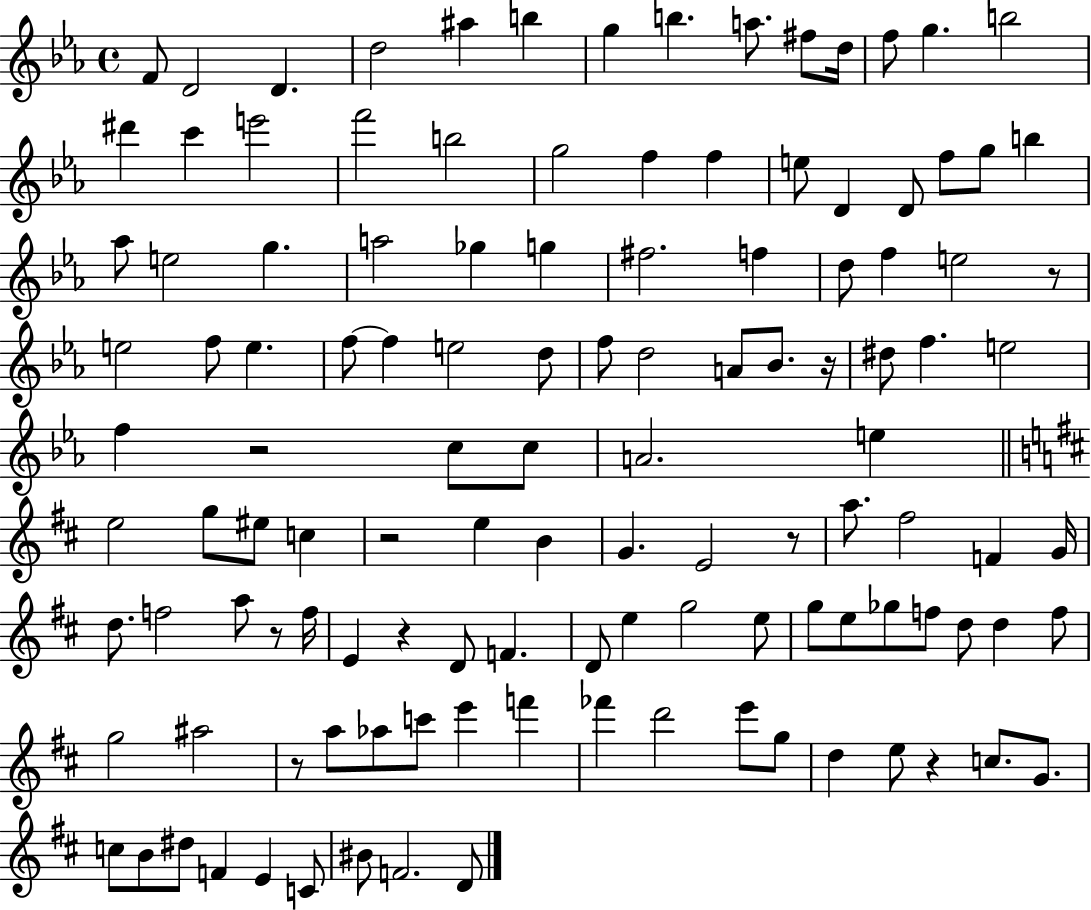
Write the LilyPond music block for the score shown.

{
  \clef treble
  \time 4/4
  \defaultTimeSignature
  \key ees \major
  f'8 d'2 d'4. | d''2 ais''4 b''4 | g''4 b''4. a''8. fis''8 d''16 | f''8 g''4. b''2 | \break dis'''4 c'''4 e'''2 | f'''2 b''2 | g''2 f''4 f''4 | e''8 d'4 d'8 f''8 g''8 b''4 | \break aes''8 e''2 g''4. | a''2 ges''4 g''4 | fis''2. f''4 | d''8 f''4 e''2 r8 | \break e''2 f''8 e''4. | f''8~ f''4 e''2 d''8 | f''8 d''2 a'8 bes'8. r16 | dis''8 f''4. e''2 | \break f''4 r2 c''8 c''8 | a'2. e''4 | \bar "||" \break \key d \major e''2 g''8 eis''8 c''4 | r2 e''4 b'4 | g'4. e'2 r8 | a''8. fis''2 f'4 g'16 | \break d''8. f''2 a''8 r8 f''16 | e'4 r4 d'8 f'4. | d'8 e''4 g''2 e''8 | g''8 e''8 ges''8 f''8 d''8 d''4 f''8 | \break g''2 ais''2 | r8 a''8 aes''8 c'''8 e'''4 f'''4 | fes'''4 d'''2 e'''8 g''8 | d''4 e''8 r4 c''8. g'8. | \break c''8 b'8 dis''8 f'4 e'4 c'8 | bis'8 f'2. d'8 | \bar "|."
}